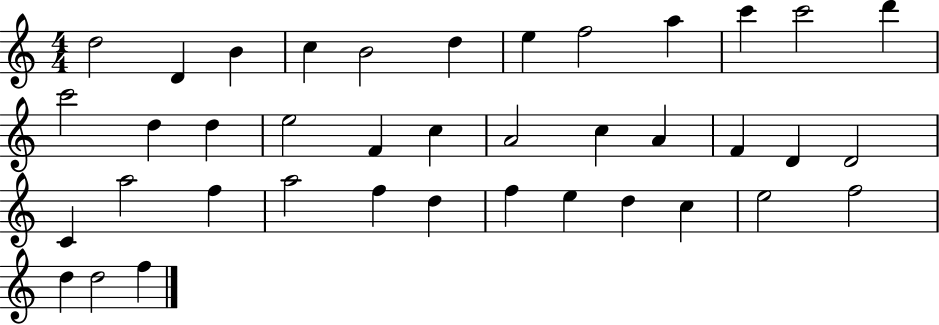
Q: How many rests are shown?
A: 0